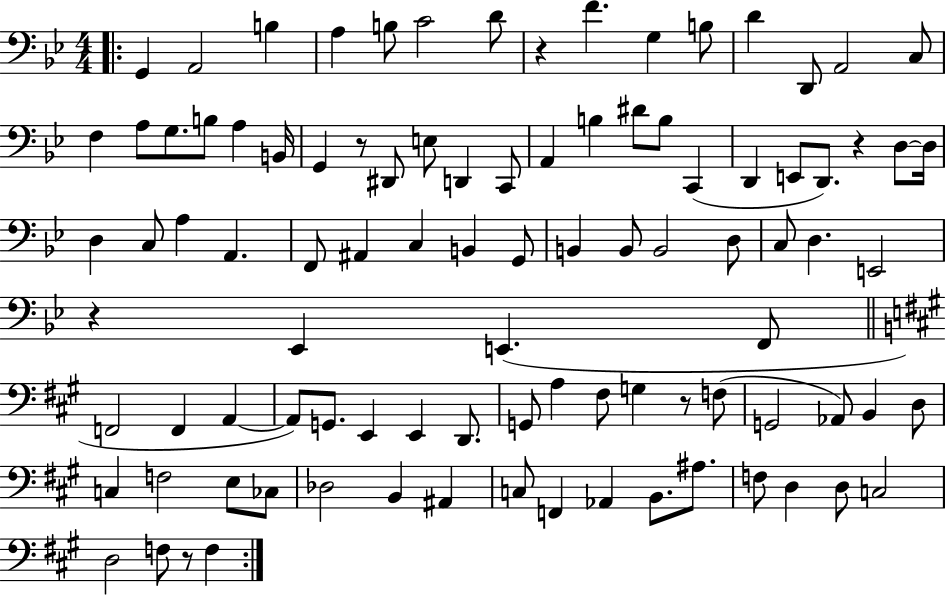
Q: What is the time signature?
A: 4/4